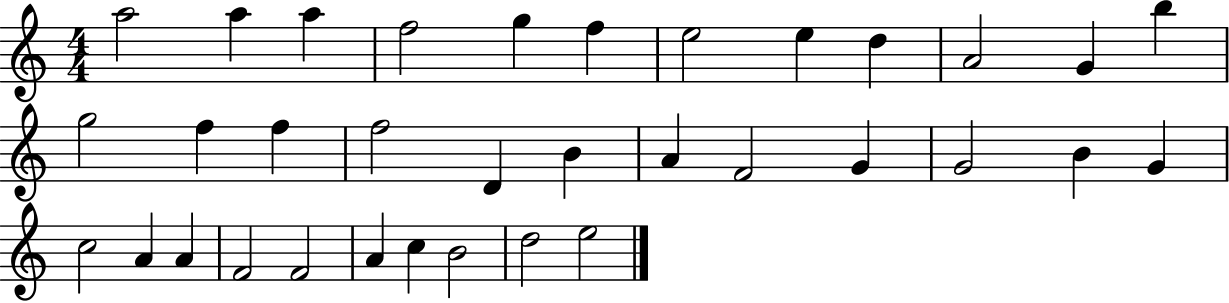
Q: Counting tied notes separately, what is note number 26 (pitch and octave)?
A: A4